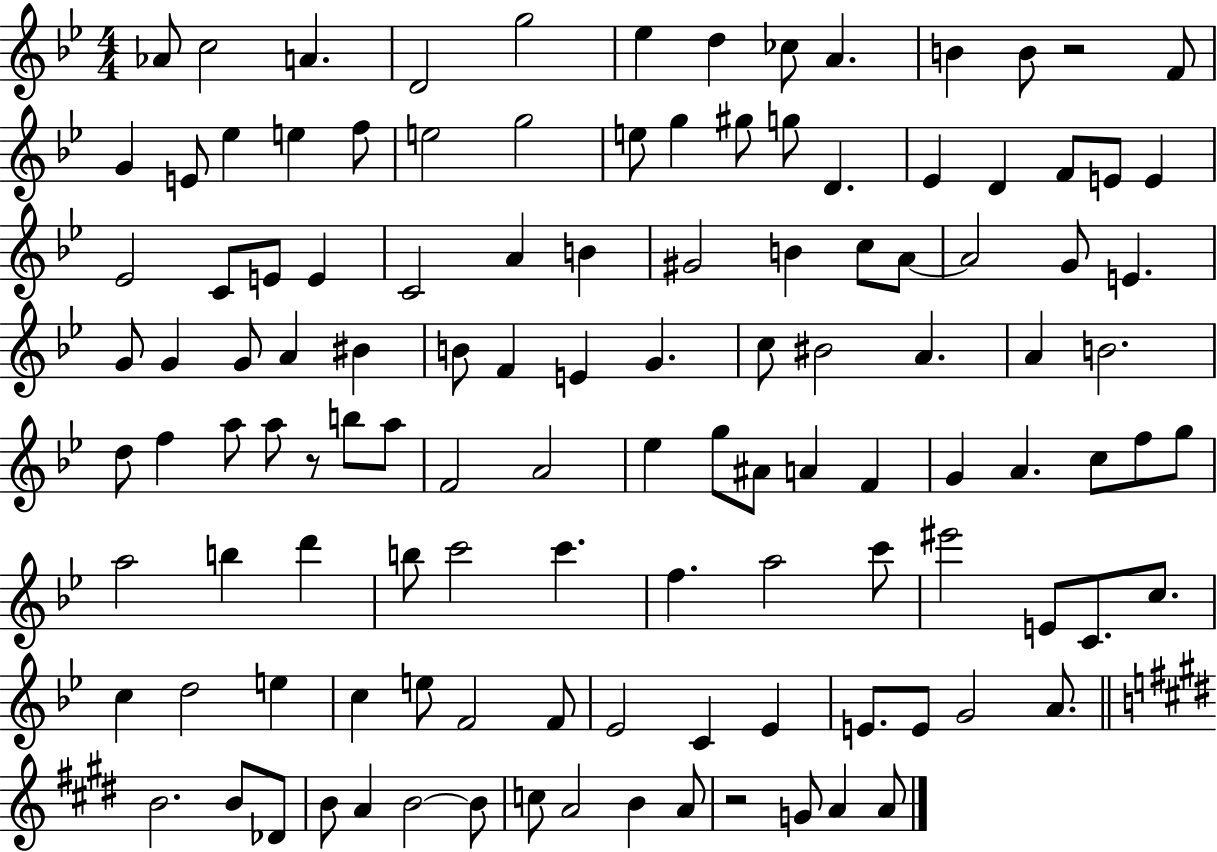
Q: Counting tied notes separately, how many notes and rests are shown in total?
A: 119